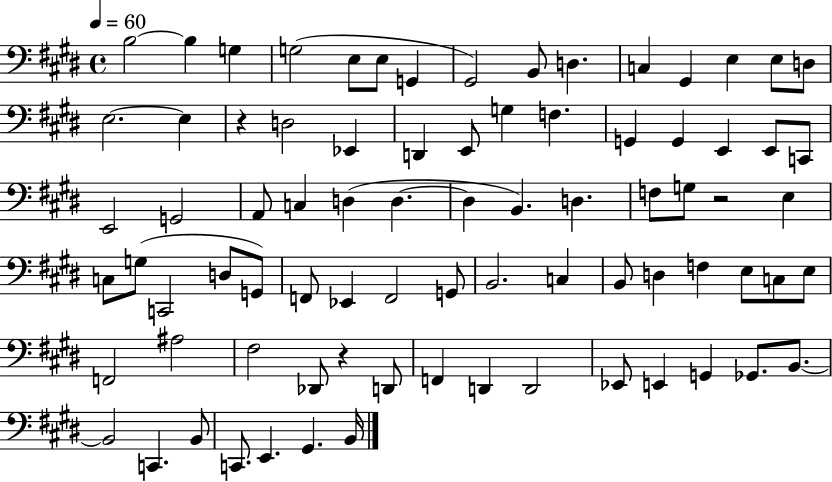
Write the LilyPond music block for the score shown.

{
  \clef bass
  \time 4/4
  \defaultTimeSignature
  \key e \major
  \tempo 4 = 60
  b2~ b4 g4 | g2( e8 e8 g,4 | gis,2) b,8 d4. | c4 gis,4 e4 e8 d8 | \break e2.~ e4 | r4 d2 ees,4 | d,4 e,8 g4 f4. | g,4 g,4 e,4 e,8 c,8 | \break e,2 g,2 | a,8 c4 d4( d4.~ | d4 b,4.) d4. | f8 g8 r2 e4 | \break c8 g8( c,2 d8 g,8) | f,8 ees,4 f,2 g,8 | b,2. c4 | b,8 d4 f4 e8 c8 e8 | \break f,2 ais2 | fis2 des,8 r4 d,8 | f,4 d,4 d,2 | ees,8 e,4 g,4 ges,8. b,8.~ | \break b,2 c,4. b,8 | c,8. e,4. gis,4. b,16 | \bar "|."
}